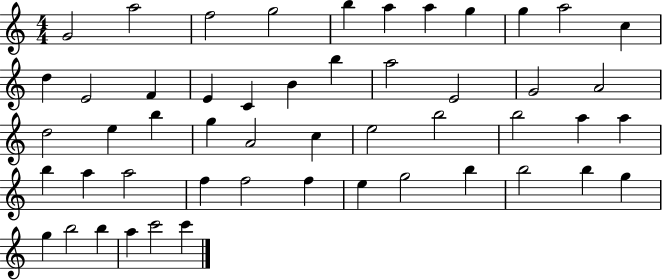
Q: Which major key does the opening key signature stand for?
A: C major